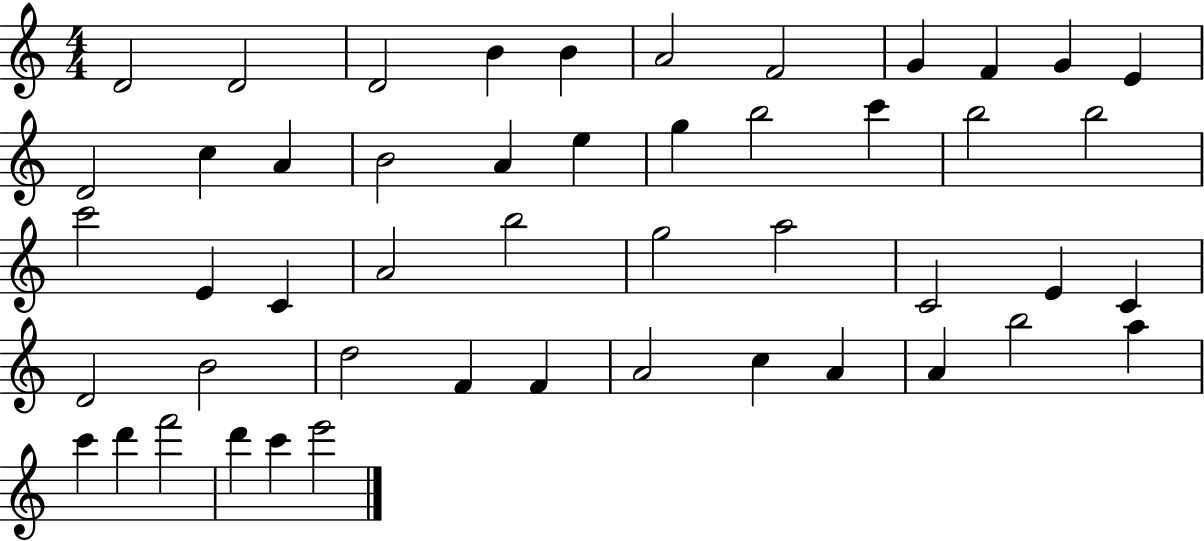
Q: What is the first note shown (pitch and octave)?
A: D4